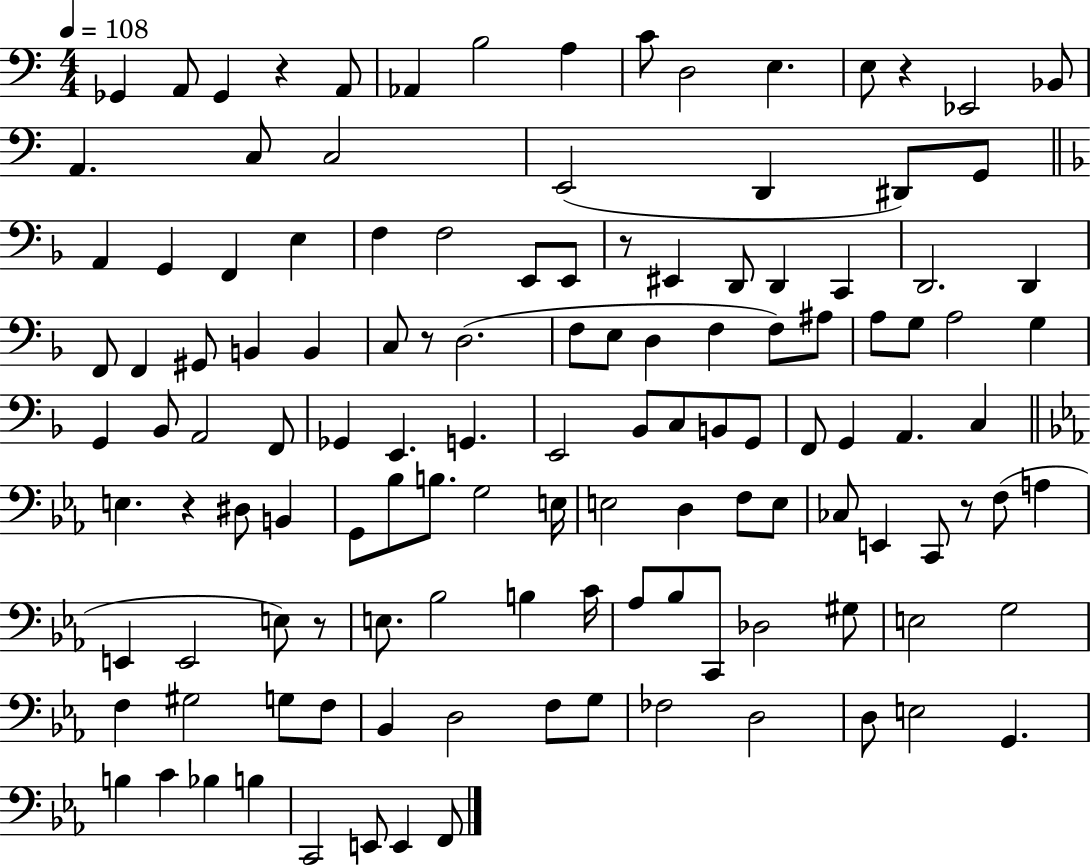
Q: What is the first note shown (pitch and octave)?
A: Gb2